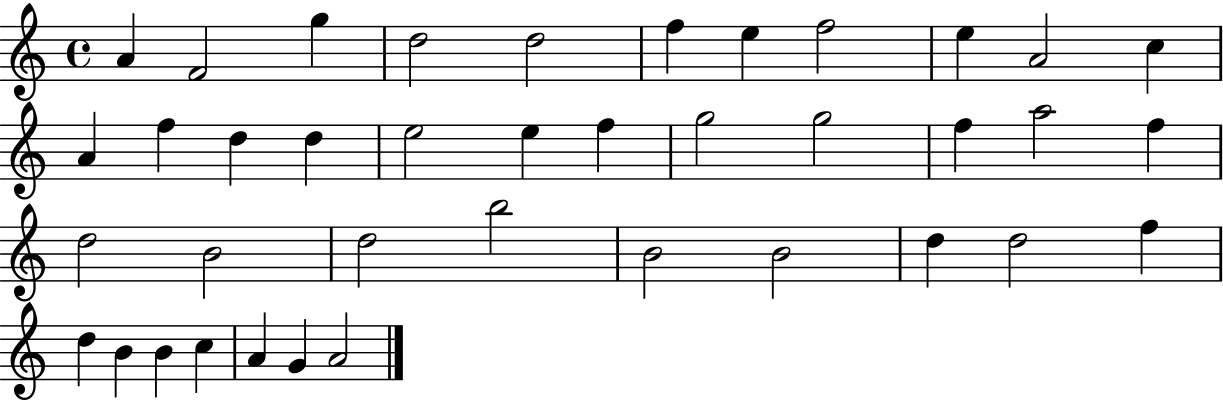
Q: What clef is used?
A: treble